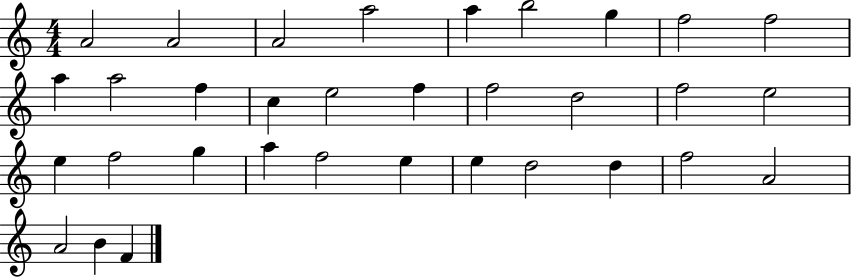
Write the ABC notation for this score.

X:1
T:
M:4/4
L:1/8
K:C
A4 A4 | A4 a4 | a2 b4 g2 | f4 f4 |
a2 a4 f2 | c2 e4 f2 | f4 d4 | f4 e4 |
e2 f4 g2 | a2 f4 e2 | e2 d4 d2 | f4 A4 |
A4 B2 F2 |]